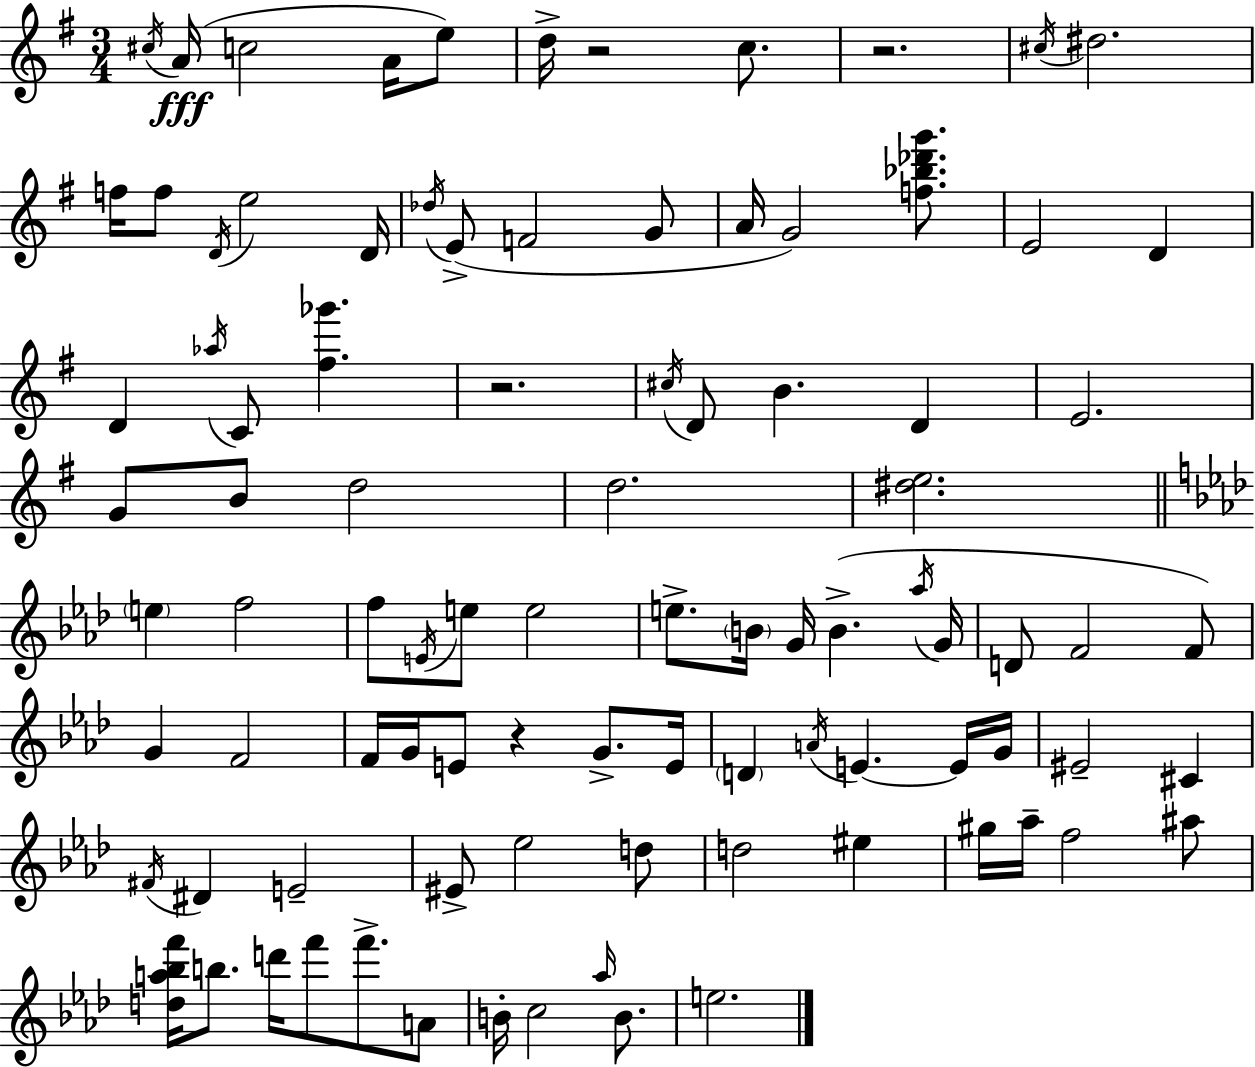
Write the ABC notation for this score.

X:1
T:
M:3/4
L:1/8
K:G
{/^c/2} (!fff!A/2 =c4 A/2 e) | !accent!d/2 z4 c3/2 | z6 | {/^c/2} ^d6 |
=f/2 =f {/D/2} e4 D/2 | {/_d/2} (!accent!E =F4 G | A/2 G4) [=f_b_d'g']3/2 | E4 D2 |
D2 {/_a/2} C [f_g']3 | z6 | {/^c/2} D B3 D2 | E6 |
G B d4 | d6 | [^de]6 ||
K:Fm
=e2 f4 | f {/=E/2} =e =e4 | !accent!=e3/2 =B/2 G/2 (!accent!=B3 {/a/2} G/2 | =D F4 F) |
G2 F4 | F/2 G/2 =E z2 !accent!G3/2 =E/2 | =D2 {/=A/2} =E3- =E/2 G/2 | !tenuto!^E4 ^C2 |
{/^F/2} ^D2 !tenuto!=E4 | !accent!^E _e4 =d | =d4 ^e2 | ^g/2 !tenuto!a/2 f4 ^a |
[=d=abf']/2 =b3/2 =d'/2 f' !accent!f'3/2 =A | .=B/2 c4 {a/2} =B3/2 | =e6 |]